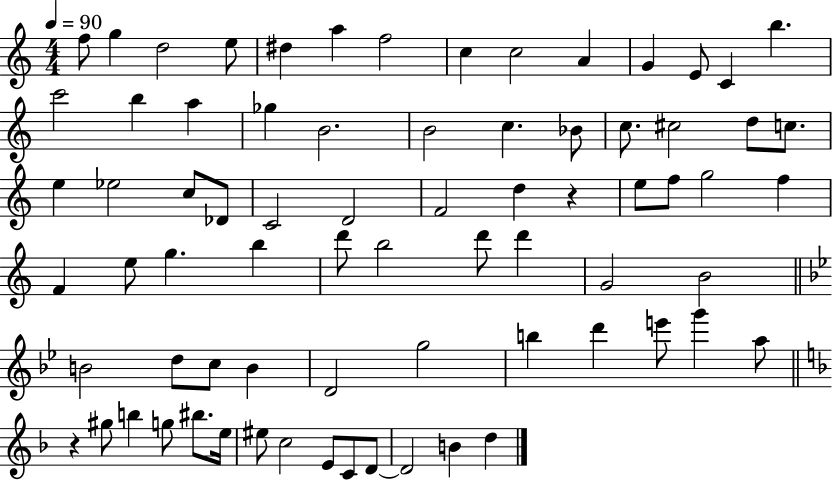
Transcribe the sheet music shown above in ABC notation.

X:1
T:
M:4/4
L:1/8
Q:1/4=90
K:C
f g2 d4 e | ^d2 a2 f4 | c2 c4 A2 | G2 E C2 b3 |
c'4 b2 a2 | _g2 B6 | B4 c3 _B | c3/2 ^c4 d =c3/2 |
e2 _e4 c _D | C4 D4 | F4 d2 z2 | e f g4 f2 |
F2 e g3 b2 | d' b4 d' d'2 | G4 B4 ||
K:Bb
=B4 d c =B2 | D4 g4 | =b2 d'2 =e' g'2 a ||
K:F
z2 ^g =b2 =g ^b3/2 e/2 | ^e c4 =E C D- | D4 =B2 d2 |]